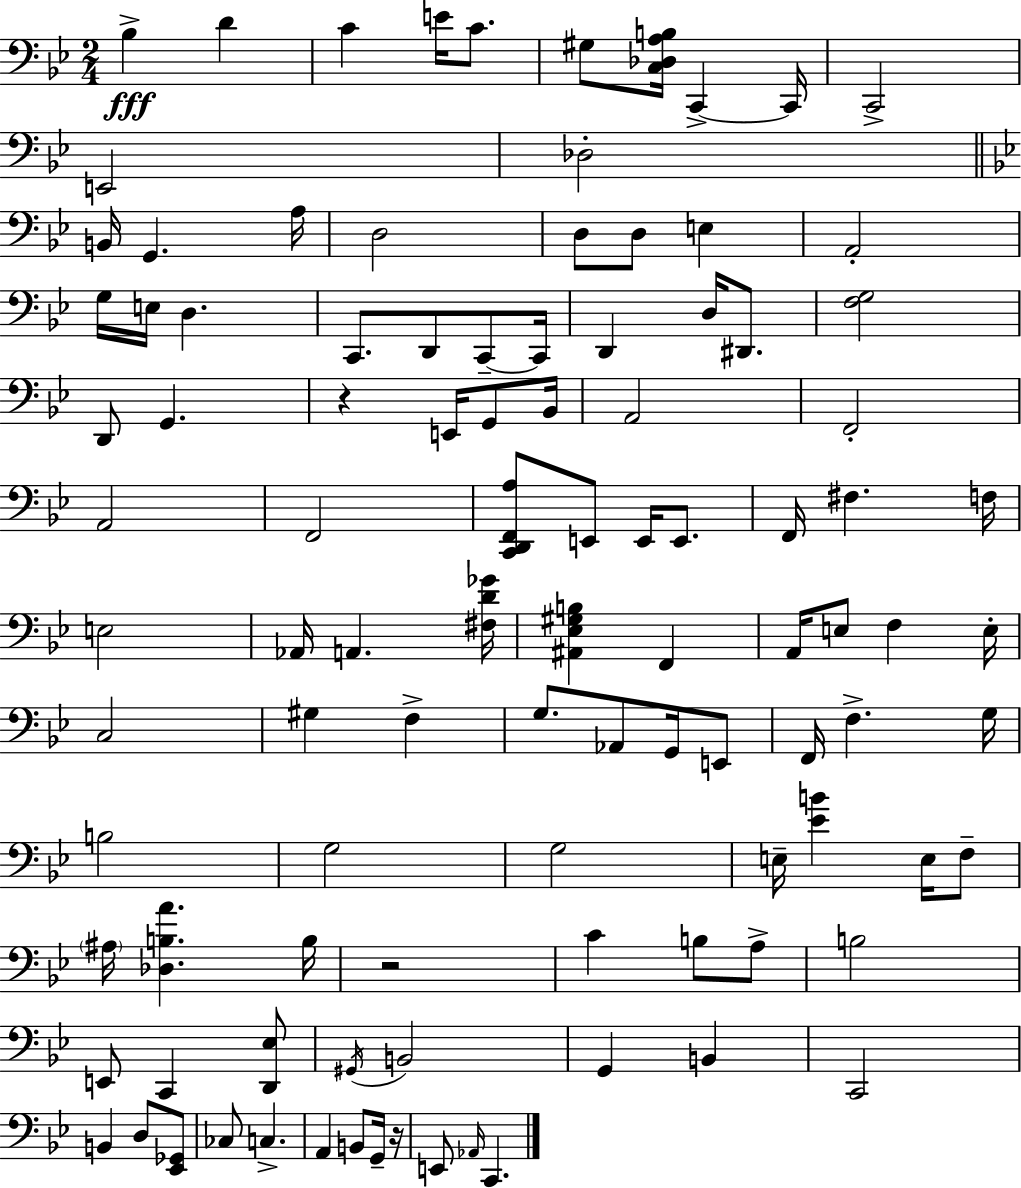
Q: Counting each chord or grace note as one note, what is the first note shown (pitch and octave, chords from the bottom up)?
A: Bb3